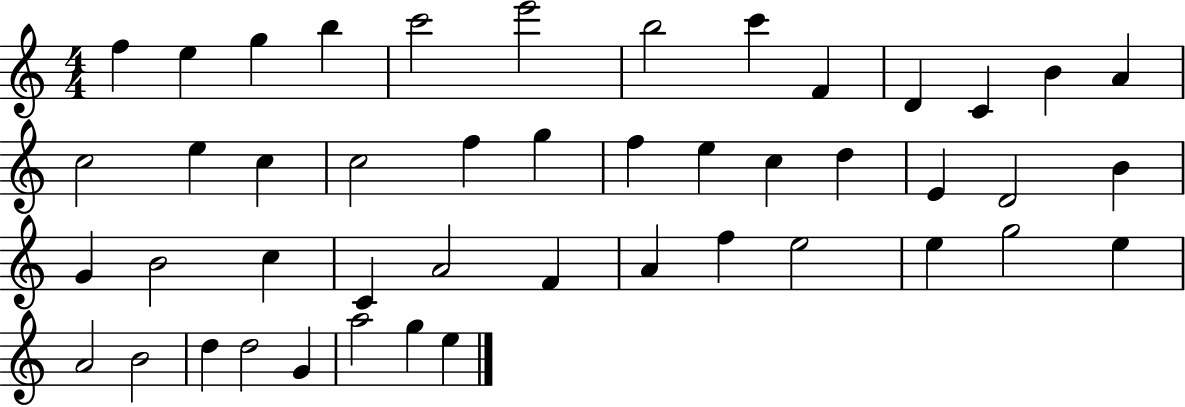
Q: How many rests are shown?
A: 0